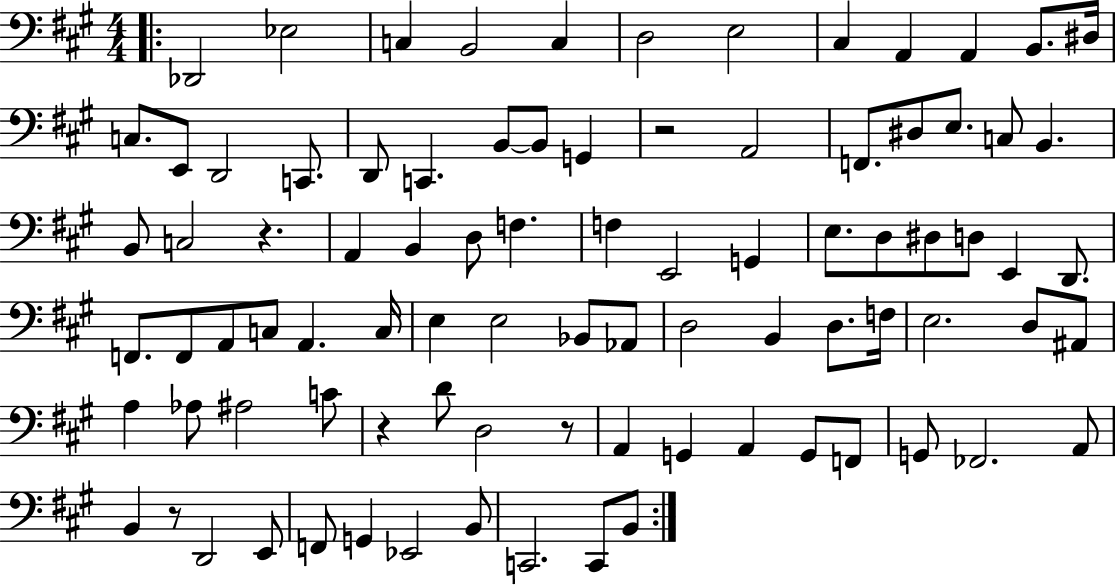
{
  \clef bass
  \numericTimeSignature
  \time 4/4
  \key a \major
  \repeat volta 2 { \bar ".|:" des,2 ees2 | c4 b,2 c4 | d2 e2 | cis4 a,4 a,4 b,8. dis16 | \break c8. e,8 d,2 c,8. | d,8 c,4. b,8~ b,8 g,4 | r2 a,2 | f,8. dis8 e8. c8 b,4. | \break b,8 c2 r4. | a,4 b,4 d8 f4. | f4 e,2 g,4 | e8. d8 dis8 d8 e,4 d,8. | \break f,8. f,8 a,8 c8 a,4. c16 | e4 e2 bes,8 aes,8 | d2 b,4 d8. f16 | e2. d8 ais,8 | \break a4 aes8 ais2 c'8 | r4 d'8 d2 r8 | a,4 g,4 a,4 g,8 f,8 | g,8 fes,2. a,8 | \break b,4 r8 d,2 e,8 | f,8 g,4 ees,2 b,8 | c,2. c,8 b,8 | }
}